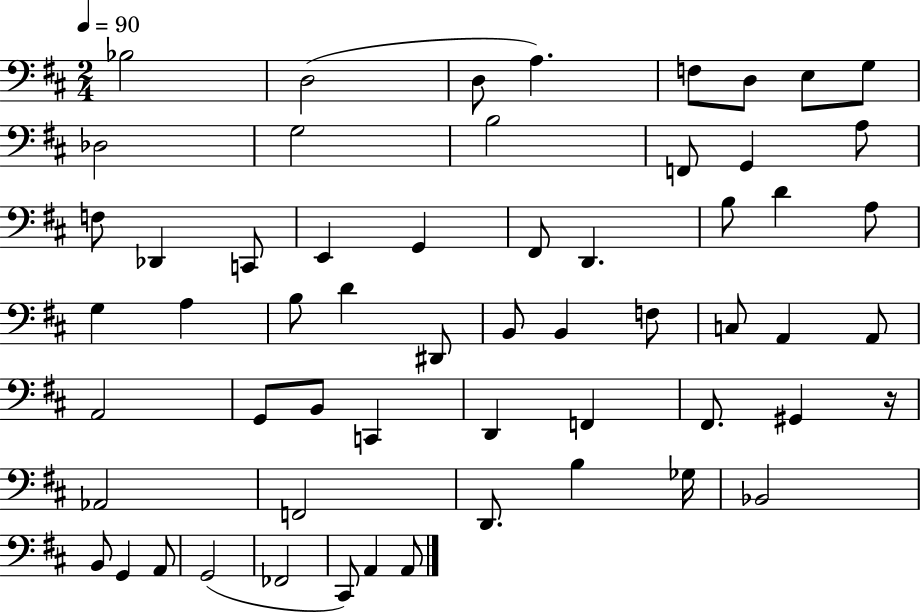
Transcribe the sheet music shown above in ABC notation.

X:1
T:
M:2/4
L:1/8
Q:1/4=90
K:D clef=bass
_B,4 | (D,4 | D, A,3) | =F, D, E, G, |
_D,4 | G,4 | B,4 | =F,, G,,2 A, |
=F, _D,,2 =C,, | E,,2 G,,2 | F,, D,,3 | B, D2 A, |
G,2 A,2 | B, D2 ^D,, | B,, B,,2 =F, | =C, A,,2 A,, |
A,,4 | G,, B,, =C,,2 | D,,2 =F,,2 | F,,3/2 ^G,,2 z/2 |
_A,,4 | =F,,4 | D,,3/2 B,2 _G,/2 | _B,,4 |
B,, G,,2 A,, | (G,,4 | _F,,4 | C,,) A,,2 A,, |]